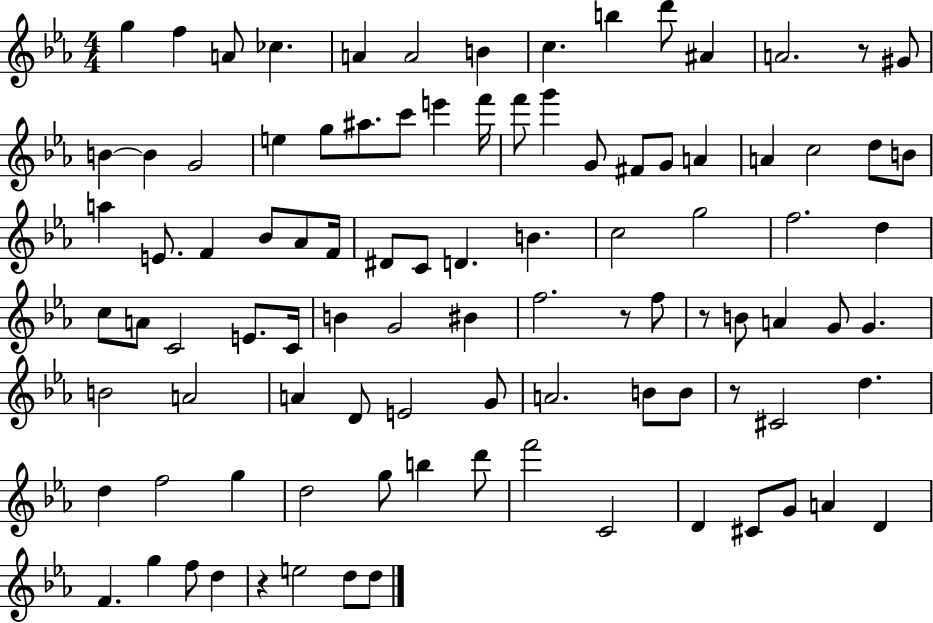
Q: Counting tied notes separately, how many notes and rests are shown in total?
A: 97